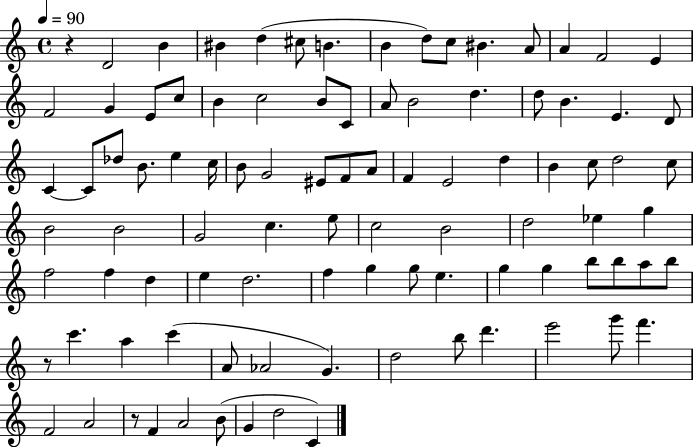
X:1
T:
M:C
L:1/8
Q:1/4=90
K:C
z2 D4 B2 | ^B2 (d2 ^c =B3 | B2 d) c ^B3 A | A2 F4 E2 |
F4 G2 E c | B2 c4 B C | A B4 d3 | d B3 E3 D |
C2- C _d B3/2 e2 c/2 | B G4 ^E F A | F2 E4 d2 | B2 c d4 c |
B4 B4 | G4 c3 e | c4 B4 | d4 _e2 g2 |
f4 f2 d2 | e2 d6 | f2 g2 g e3 | g2 g2 b b a b |
z c'3 a2 (c'2 | A _A4 G3) | d4 b d'3 | e'4 g' f'3 |
F4 A4 | z F2 A4 (B | G2 d4 C2) |]